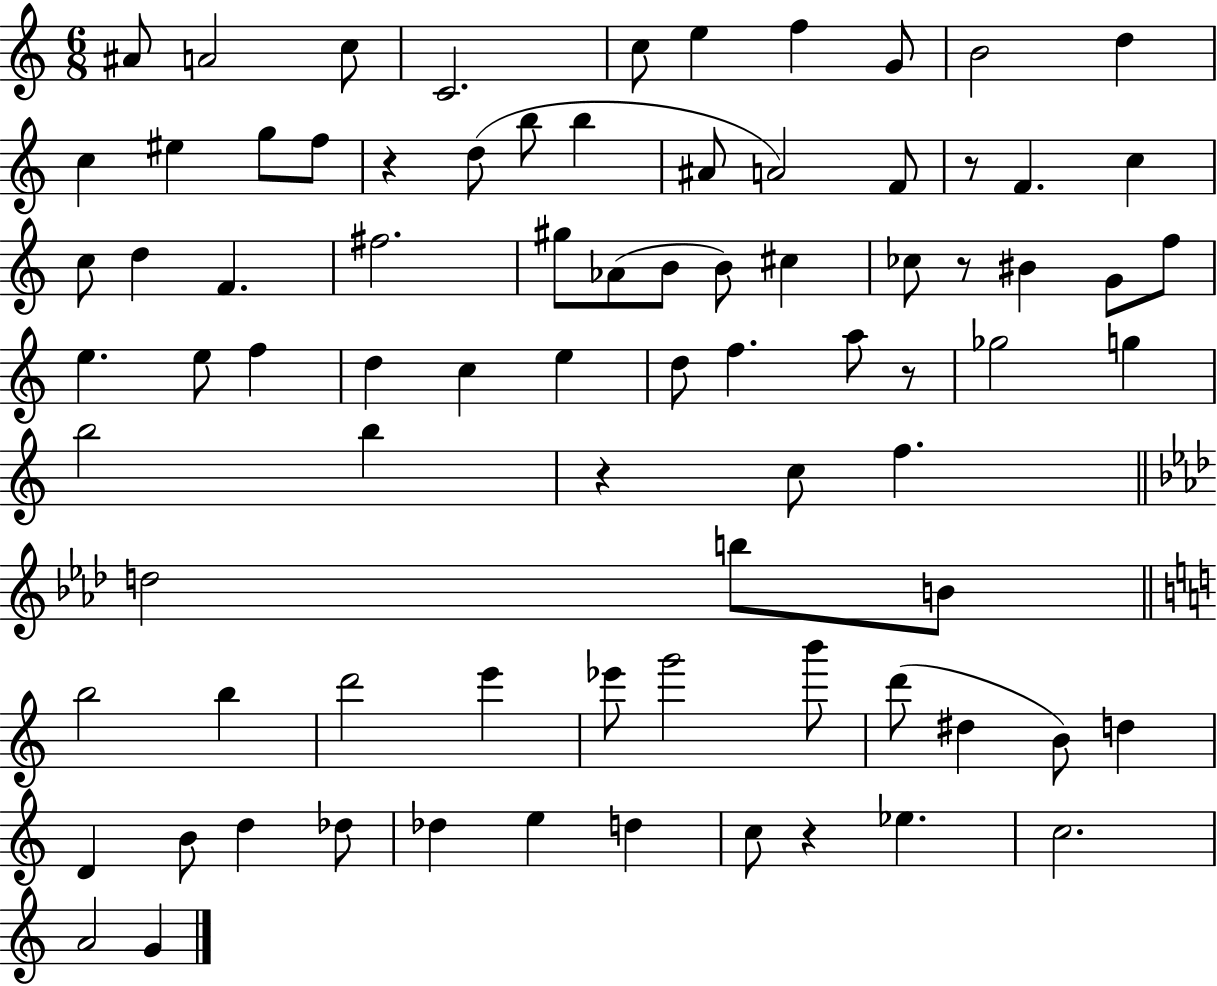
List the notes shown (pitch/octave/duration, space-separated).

A#4/e A4/h C5/e C4/h. C5/e E5/q F5/q G4/e B4/h D5/q C5/q E#5/q G5/e F5/e R/q D5/e B5/e B5/q A#4/e A4/h F4/e R/e F4/q. C5/q C5/e D5/q F4/q. F#5/h. G#5/e Ab4/e B4/e B4/e C#5/q Cb5/e R/e B#4/q G4/e F5/e E5/q. E5/e F5/q D5/q C5/q E5/q D5/e F5/q. A5/e R/e Gb5/h G5/q B5/h B5/q R/q C5/e F5/q. D5/h B5/e B4/e B5/h B5/q D6/h E6/q Eb6/e G6/h B6/e D6/e D#5/q B4/e D5/q D4/q B4/e D5/q Db5/e Db5/q E5/q D5/q C5/e R/q Eb5/q. C5/h. A4/h G4/q